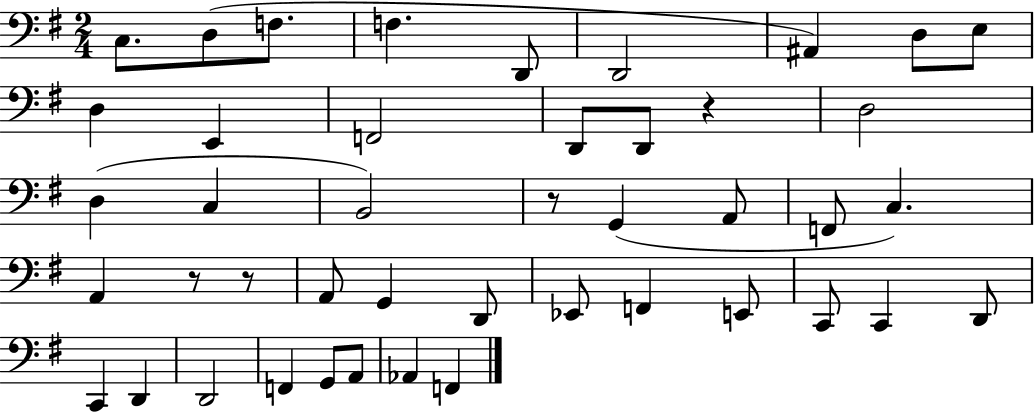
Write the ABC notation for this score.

X:1
T:
M:2/4
L:1/8
K:G clef=bass
C,3/2 (D, =F,3/2 | =F,3 D,, | D,,4 | ^A,,2) D, E, |
D,2 E,,2 | =F,,4 | D,, D,, z2 | D,4 |
(D,2 C,2 | B,,4) | z (G,,2 A,, | =F,, C,3) |
A,,2 z z | A,, G,,2 D,, | _E,, =F,,2 =E,, | C,, C,,2 D,, |
C,,2 D,,2 | D,,4 | =F,,2 G,, A,, | _A,,2 =F,,2 |]